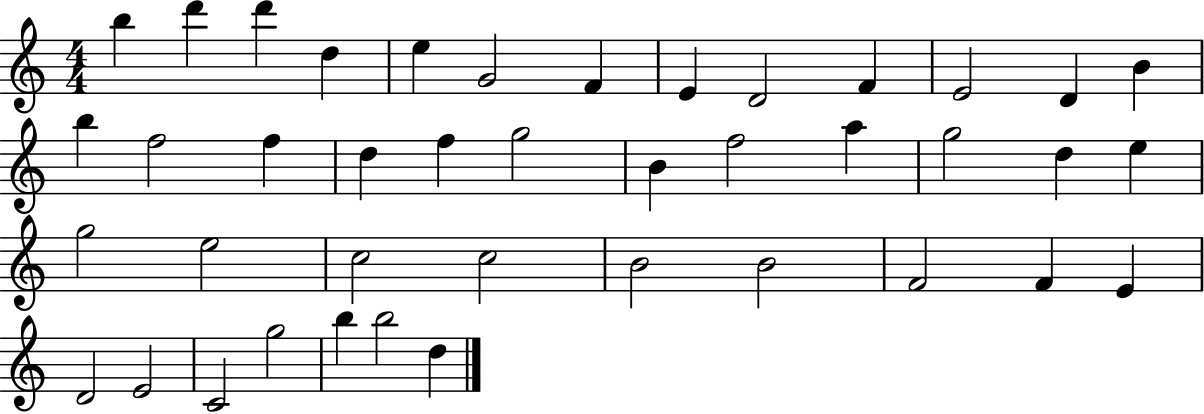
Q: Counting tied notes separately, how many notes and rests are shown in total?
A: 41